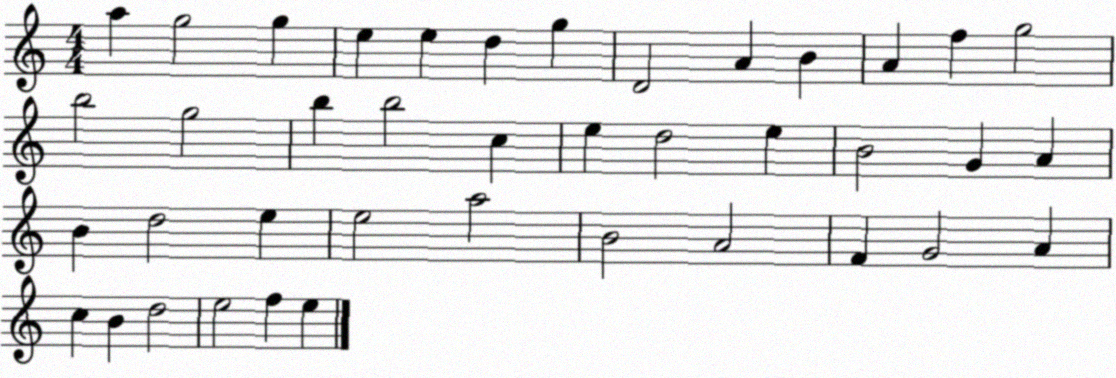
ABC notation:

X:1
T:
M:4/4
L:1/8
K:C
a2 g4 g2 | e2 e2 d2 g2 | D4 A2 B2 | A2 f2 g4 |
b4 g4 | b2 b4 c2 | e2 d4 e2 | B4 G2 A2 |
B2 d4 e2 | e4 a4 | B4 A4 | F2 G4 A2 |
c2 B2 d4 | e4 f2 e2 |]